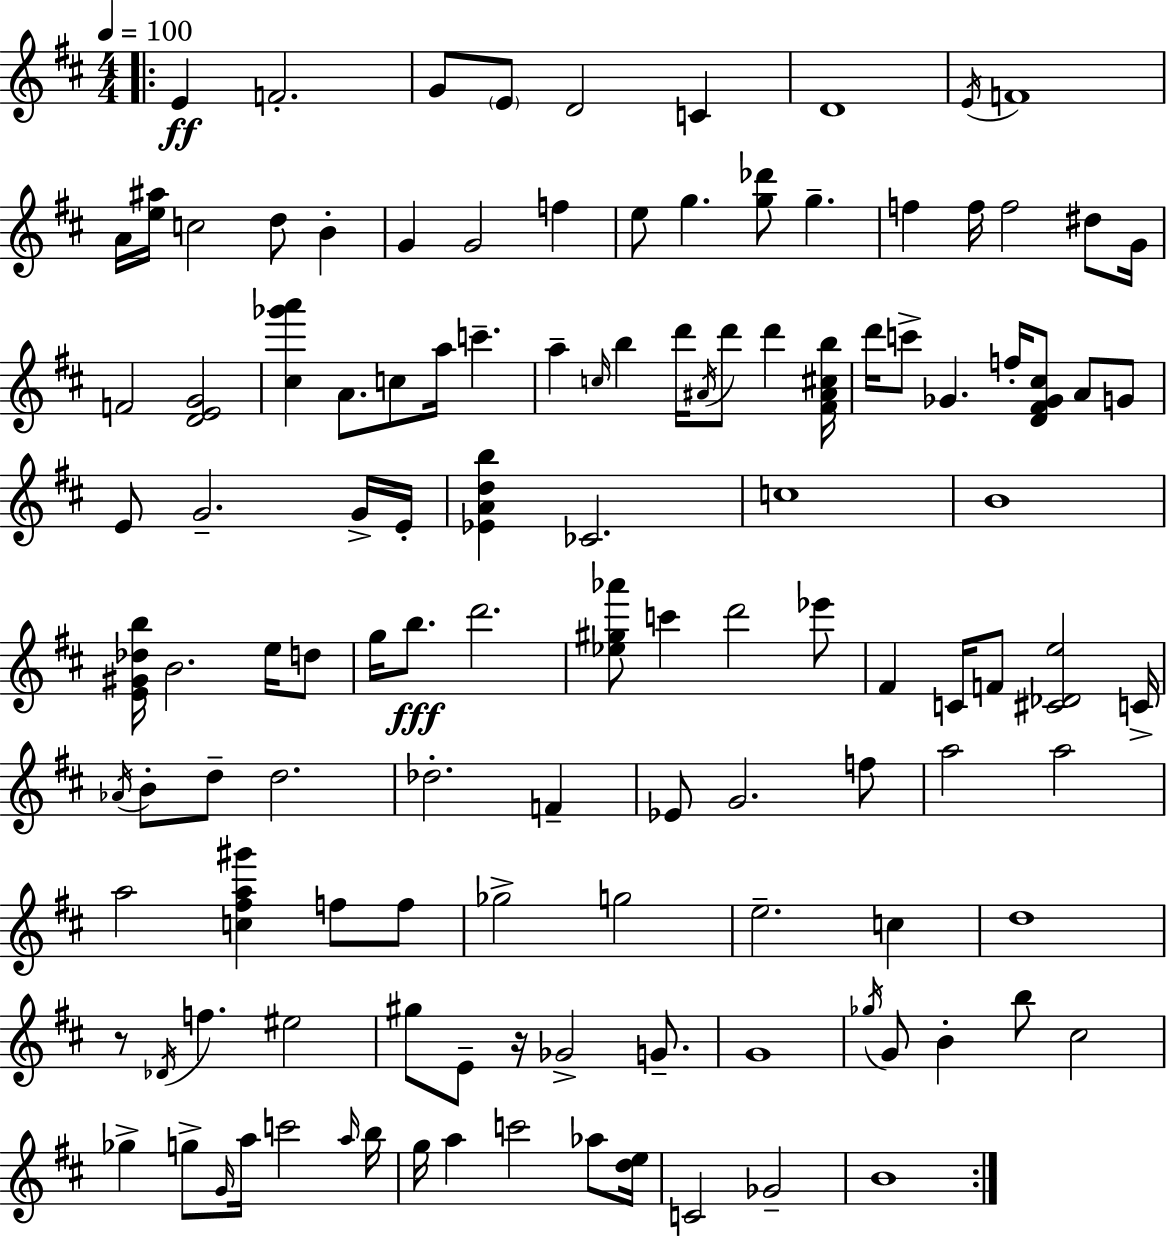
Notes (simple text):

E4/q F4/h. G4/e E4/e D4/h C4/q D4/w {E4/s} F4/w A4/s [E5,A#5]/s C5/h D5/e B4/q G4/q G4/h F5/q E5/e G5/q. [G5,Db6]/e G5/q. F5/q F5/s F5/h D#5/e G4/s F4/h [D4,E4,G4]/h [C#5,Gb6,A6]/q A4/e. C5/e A5/s C6/q. A5/q {C5/s} B5/q D6/s {A#4/s} D6/e D6/q [F#4,A#4,C#5,B5]/s D6/s C6/e Gb4/q. F5/s [D4,F#4,Gb4,C#5]/e A4/e G4/e E4/e G4/h. G4/s E4/s [Eb4,A4,D5,B5]/q Cb4/h. C5/w B4/w [E4,G#4,Db5,B5]/s B4/h. E5/s D5/e G5/s B5/e. D6/h. [Eb5,G#5,Ab6]/e C6/q D6/h Eb6/e F#4/q C4/s F4/e [C#4,Db4,E5]/h C4/s {Ab4/s} B4/e D5/e D5/h. Db5/h. F4/q Eb4/e G4/h. F5/e A5/h A5/h A5/h [C5,F#5,A5,G#6]/q F5/e F5/e Gb5/h G5/h E5/h. C5/q D5/w R/e {Db4/s} F5/q. E#5/h G#5/e E4/e R/s Gb4/h G4/e. G4/w {Gb5/s} G4/e B4/q B5/e C#5/h Gb5/q G5/e {G4/s} A5/s C6/h {A5/s} B5/s G5/s A5/q C6/h Ab5/e [D5,E5]/s C4/h Gb4/h B4/w